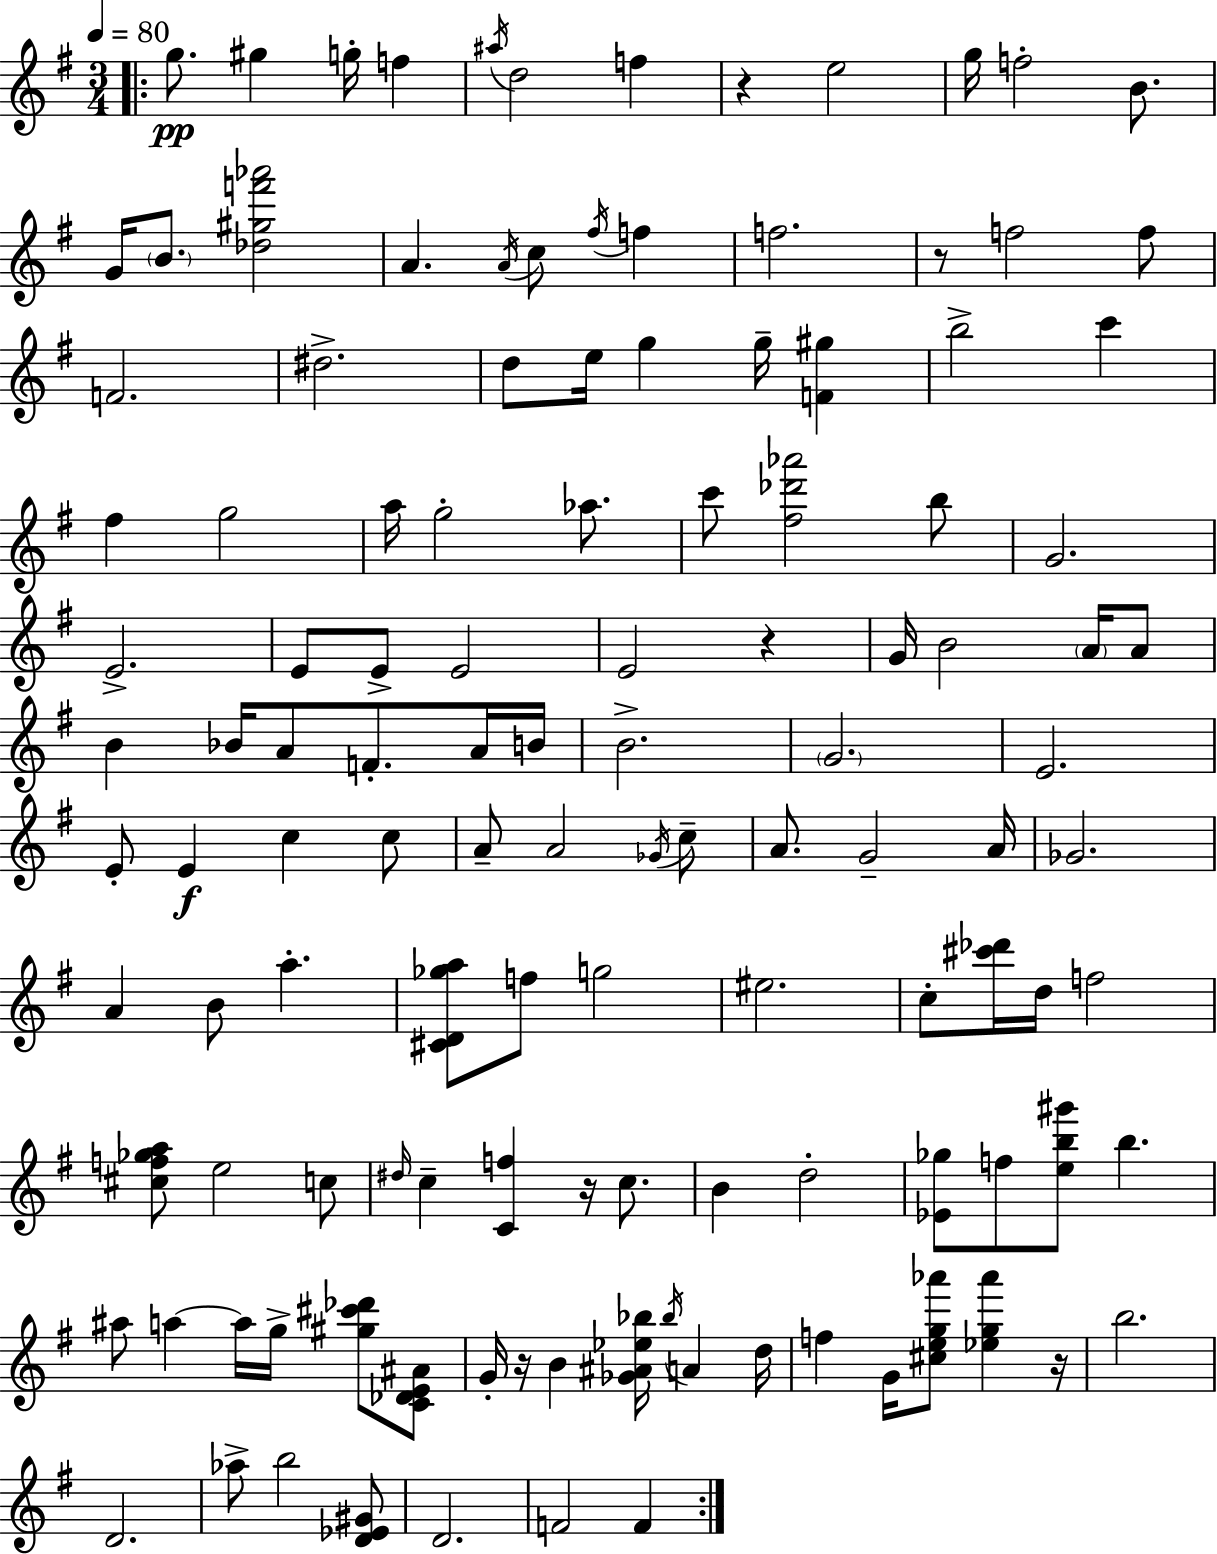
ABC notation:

X:1
T:
M:3/4
L:1/8
Q:1/4=80
K:G
|: !pp!g3/2 ^g2 .=g/2 =f2 | {/^a/2} d4 =f2 | z2 e4 | g/2 .=f4 B3/2 |
G/2 B3/2 [_d^g=f'_a']4 | A3 {/A/2} c {/f/2} =f2 | =f6 | z =f4 =f |
=F6 | !accent!^d6 | d e/2 g2 !tenuto!g/2 [=F^g]2 | !accent!b4 c'2 |
f2 g4 | a/2 .g4 _a3/2 | c' [f_d'_a']4 b | G6 |
!accent!E6 | E !accent!E E4 | E4 z2 | G/2 B4 A/2 A |
B2 _B/2 A .=F3/2 A/2 =B/2 | !accent!B6 | G6 | E6 |
.E !f!E2 c2 c | !tenuto!A A4 {/_G/2} !tenuto!c | A3/2 !tenuto!G4 A/2 | _G6 |
A2 B .a3 | [^CD_ga] =f =g4 | ^e6 | .c [^c'_d']/2 =d/2 =f4 |
[^c=f_ga] e4 =c | {^d/2} !tenuto!c2 [C=f]2 z/2 c3/2 | B2 .d4 | [_E_g] =f [=eb^g'] b3 |
^a =a2- =a/2 !accent!g/2 [^g^c'_d'] [=C_DE^A] | .G/2 z/2 B2 [_G^A_e_b]/2 {/_b/2} =A2 d/2 | =f2 G/2 [^ceg_a'] [_eg_a']2 z/2 | b6 |
D6 | !accent!_a b4 [D_E^G] | D6 | =F4 =F2 :|